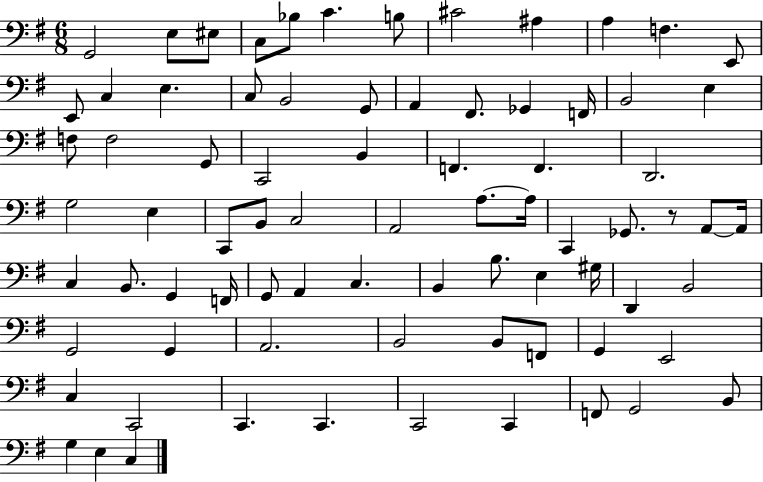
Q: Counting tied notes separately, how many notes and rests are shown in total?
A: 78